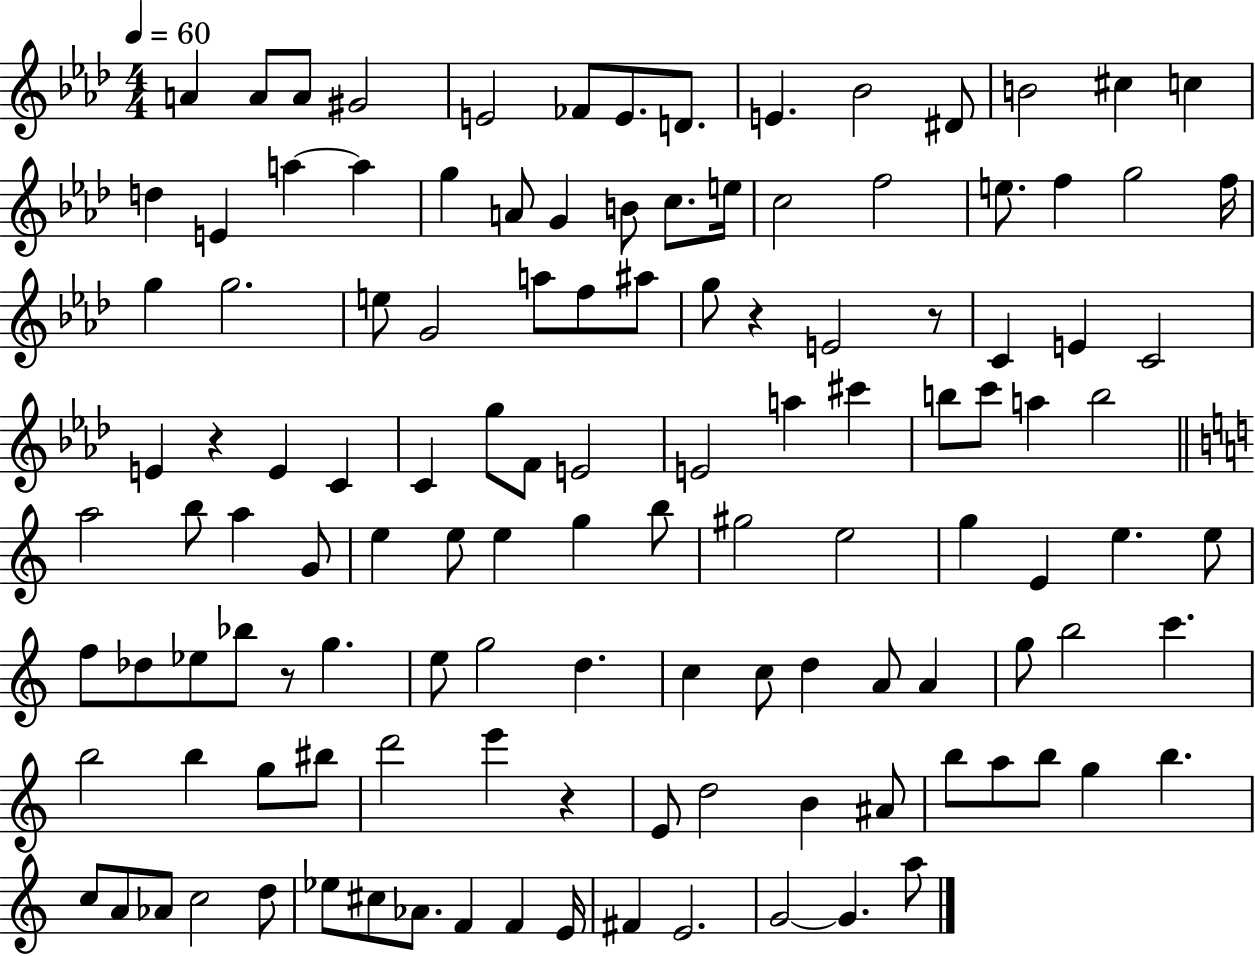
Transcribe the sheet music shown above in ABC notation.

X:1
T:
M:4/4
L:1/8
Q:1/4=60
K:Ab
=A2 =A =A ^G4 | =E4 _F =E3/2 =D3/2 | =E3 B4 ^D | =B4 ^c2 =c2 |
=d2 =E2 =a2- =a2 | g2 =A G2 =B c3/2 =e/2 | c4 f4 | =e3/2 f2 g4 f/2 |
g2 g6 | =e G4 =a f ^a | g z2 =E4 z | C2 =E2 C4 |
=E2 z2 =E2 C2 | C2 g F =E4 | =E4 =a2 ^c'2 | =b c' =a2 =b4 ||
K:Am
a4 b a2 G | e2 e e2 g2 b | ^g4 e4 | g2 E2 e3 e |
f _d _e _b z g3 | e g4 d3 | c2 c d2 A A2 | g b4 c'3 |
b4 b2 g ^b | d'4 e'2 z2 | E d4 B2 ^A | b a b g2 b3 |
c A _A c4 d | _e ^c _A3/2 F2 F2 =E/2 | ^F2 E6 | G4- G3 a |]